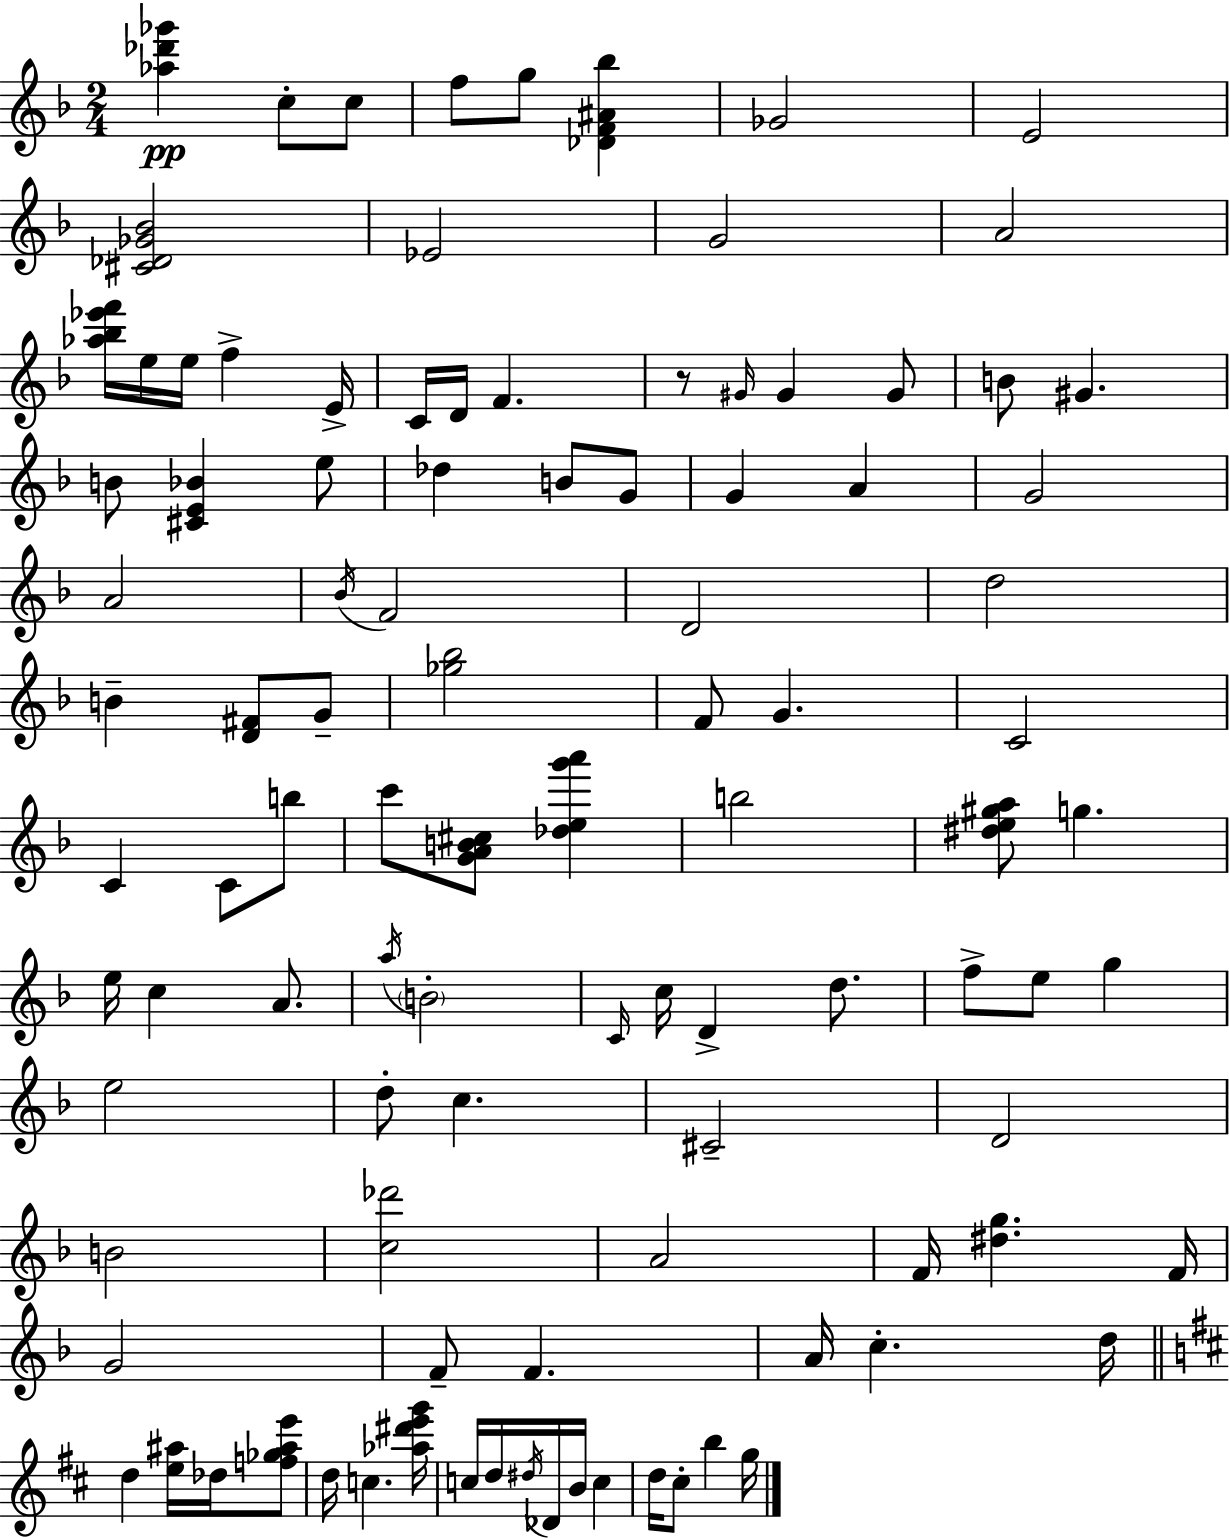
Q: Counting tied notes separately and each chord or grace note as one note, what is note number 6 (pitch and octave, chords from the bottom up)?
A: [Db4,F4,A#4,Bb5]